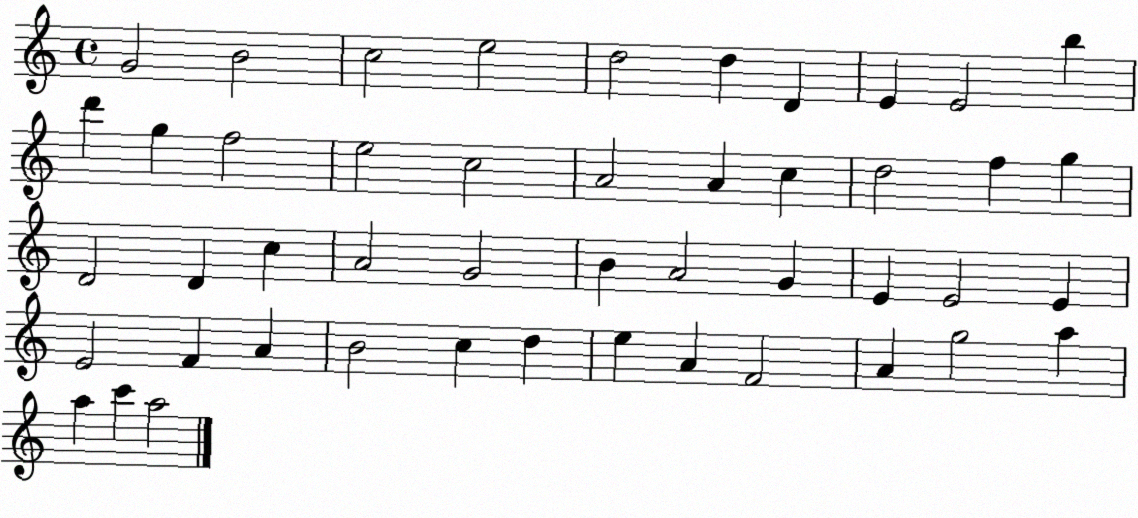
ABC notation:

X:1
T:
M:C
L:1/8
K:C
G4 B4 | c4 e4 | d4 d2 D2 | E2 E4 b2 |
d'2 g2 f4 | e4 c4 | A4 A2 c2 | d4 f2 g2 |
D4 D2 c2 | A4 G4 | B2 A4 G2 | E2 E4 E2 |
E4 F2 A2 | B4 c2 d2 | e2 A2 F4 | A2 g4 a2 |
a2 c'2 a4 |]